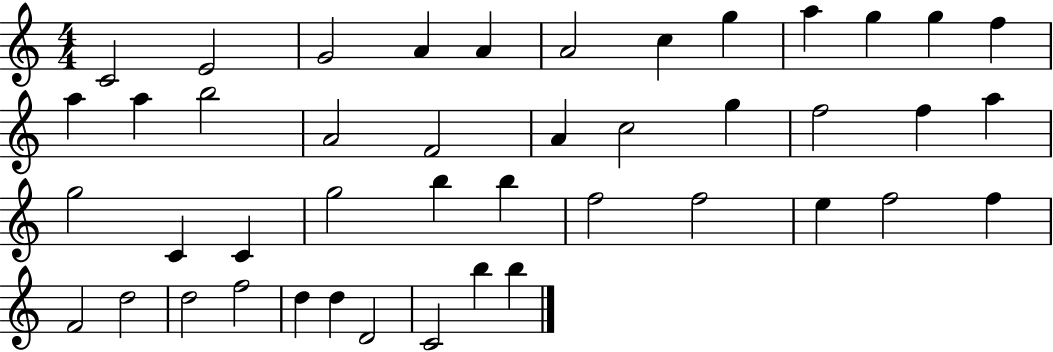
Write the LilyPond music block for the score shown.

{
  \clef treble
  \numericTimeSignature
  \time 4/4
  \key c \major
  c'2 e'2 | g'2 a'4 a'4 | a'2 c''4 g''4 | a''4 g''4 g''4 f''4 | \break a''4 a''4 b''2 | a'2 f'2 | a'4 c''2 g''4 | f''2 f''4 a''4 | \break g''2 c'4 c'4 | g''2 b''4 b''4 | f''2 f''2 | e''4 f''2 f''4 | \break f'2 d''2 | d''2 f''2 | d''4 d''4 d'2 | c'2 b''4 b''4 | \break \bar "|."
}